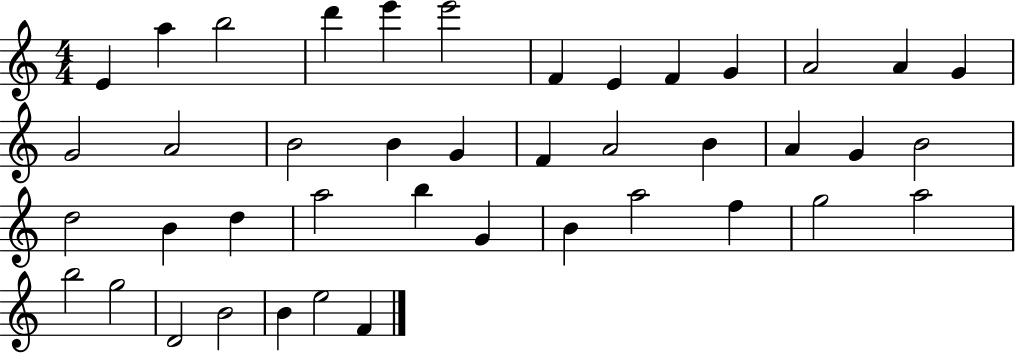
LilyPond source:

{
  \clef treble
  \numericTimeSignature
  \time 4/4
  \key c \major
  e'4 a''4 b''2 | d'''4 e'''4 e'''2 | f'4 e'4 f'4 g'4 | a'2 a'4 g'4 | \break g'2 a'2 | b'2 b'4 g'4 | f'4 a'2 b'4 | a'4 g'4 b'2 | \break d''2 b'4 d''4 | a''2 b''4 g'4 | b'4 a''2 f''4 | g''2 a''2 | \break b''2 g''2 | d'2 b'2 | b'4 e''2 f'4 | \bar "|."
}